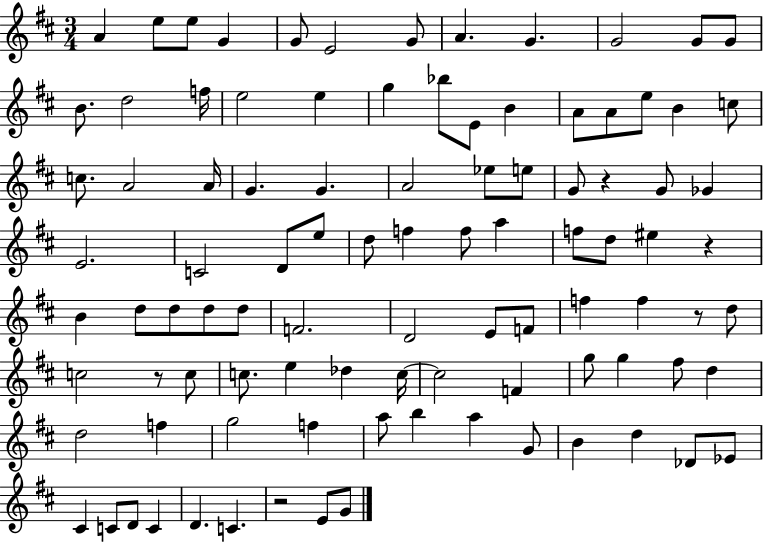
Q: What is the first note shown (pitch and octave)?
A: A4